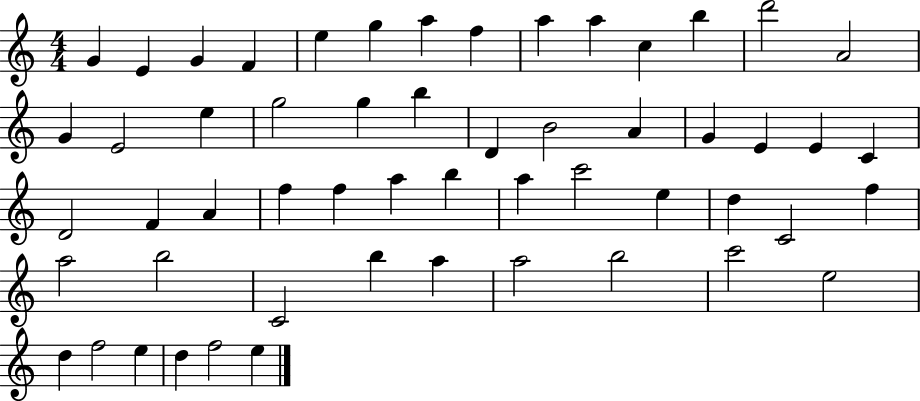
G4/q E4/q G4/q F4/q E5/q G5/q A5/q F5/q A5/q A5/q C5/q B5/q D6/h A4/h G4/q E4/h E5/q G5/h G5/q B5/q D4/q B4/h A4/q G4/q E4/q E4/q C4/q D4/h F4/q A4/q F5/q F5/q A5/q B5/q A5/q C6/h E5/q D5/q C4/h F5/q A5/h B5/h C4/h B5/q A5/q A5/h B5/h C6/h E5/h D5/q F5/h E5/q D5/q F5/h E5/q